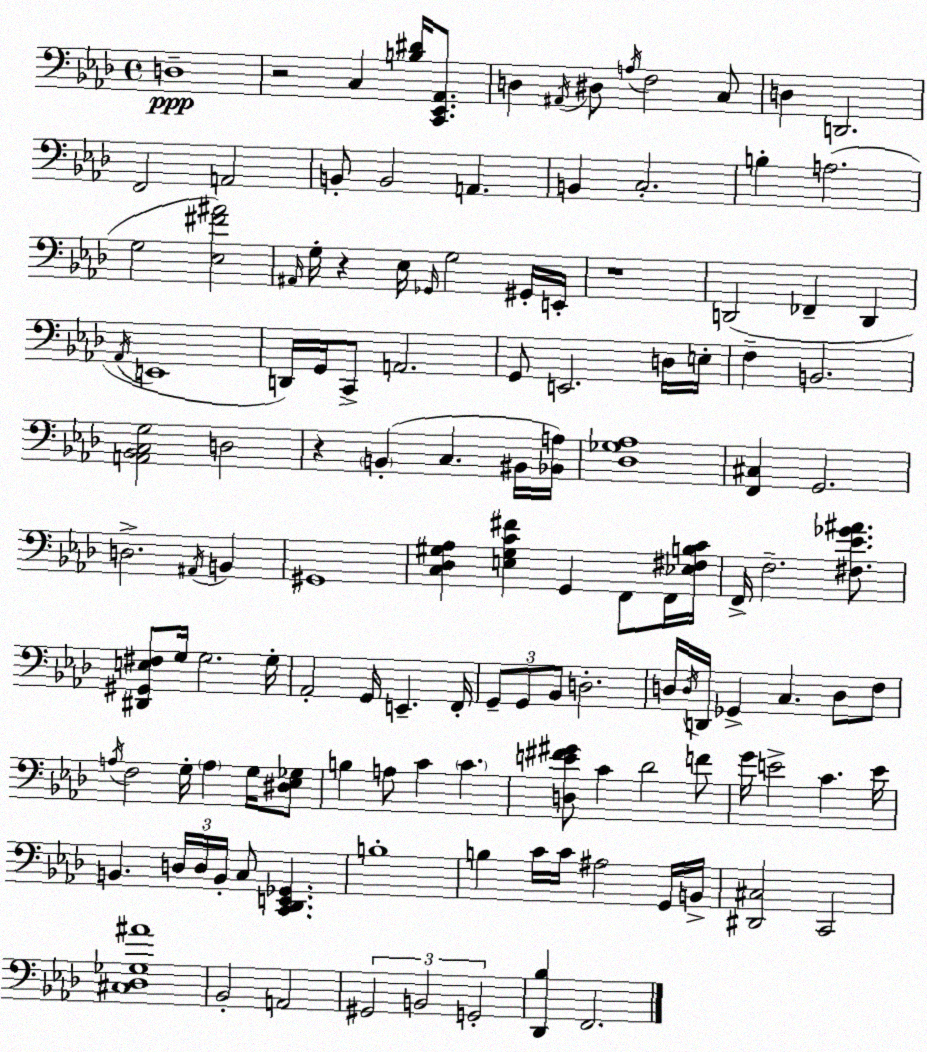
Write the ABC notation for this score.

X:1
T:
M:C
L:1/8
K:Fm clef=bass
!ppp!!tenuto!=D,8 | z4 C,2 [=B,^D]/2 [C,,E,,A,,]3/2 | =D,2 {/^A,,/2} ^D, {/=A,/2} F,4 C, | =D,2 =D,,6 |
F,,4 =A,,4 | .=B,, =B,,4 =A,,3 | =B,,2 .C,6 | .=B,2 (=A,6 |
G,4 [E,^F^A]4) | {^A,,/2} .G,/2 z2 E,/2 {_G,,/2} =G,4 .^G,,/2 .=E,,/2 | z8 | (=D,,4 !tenuto!_F,,2 =D,,2 |
{/A,,/2} =E,,8 | =D,,/2) G,,/2 !accent!C,, =A,,6 | G,, =E,,6 =D,/2 .=E,/2 | !tenuto!F,2 =B,,6 |
[=A,,B,,C,G,]4 =D,4 | z2 (.=B,,2 C,3 ^B,,/2 [_B,,=A,]/2) | [D,_G,A,]8 | [F,,^C,]2 G,,6 |
!accent!=D,6 {/^A,,/2} =B,,2 | ^G,,8 | [C,D,^G,A,]2 [=E,^G,C^F]2 =G,,2 =F,, =F,,/2 [_E,^F,=B,C]/2 | !accent!F,,/2 !tenuto!F,6 [^F,E_G^A]3/2 |
[^D,,^G,,=E,^F,] =G,/2 =G,6 .=G,/2 | .A,,4 G,,/2 !tenuto!=E,,3 .F,,/2 | (3!tenuto!G,, G,, B,, .=D,6 | =D,/2 {/=D,/2} =D,,/2 !accent!_G,,2 C,3 =D, F, |
{/=A,/2} F,4 .G,/2 =A,2 G,/2 [^D,E,_G,] | =B,2 =A, C2 C3 | [=D,=E^F^G] C2 _D4 =F | G/2 !accent!=E4 C3 =E/2 |
=B,,3 (3=D,/2 =D,/2 .=B,,/2 C, [C,,_D,,=E,,_G,,]3 | .=B,8 | =B,2 C/2 C/2 ^A,4 G,,/2 !accent!=B,,/2 | [^D,,^C,]4 =C,,4 |
[^C,D,_G,^A]8 | .B,,4 =A,,4 | (3^G,,4 =B,,4 .=G,,4 | [D,,B,]2 F,,6 |]